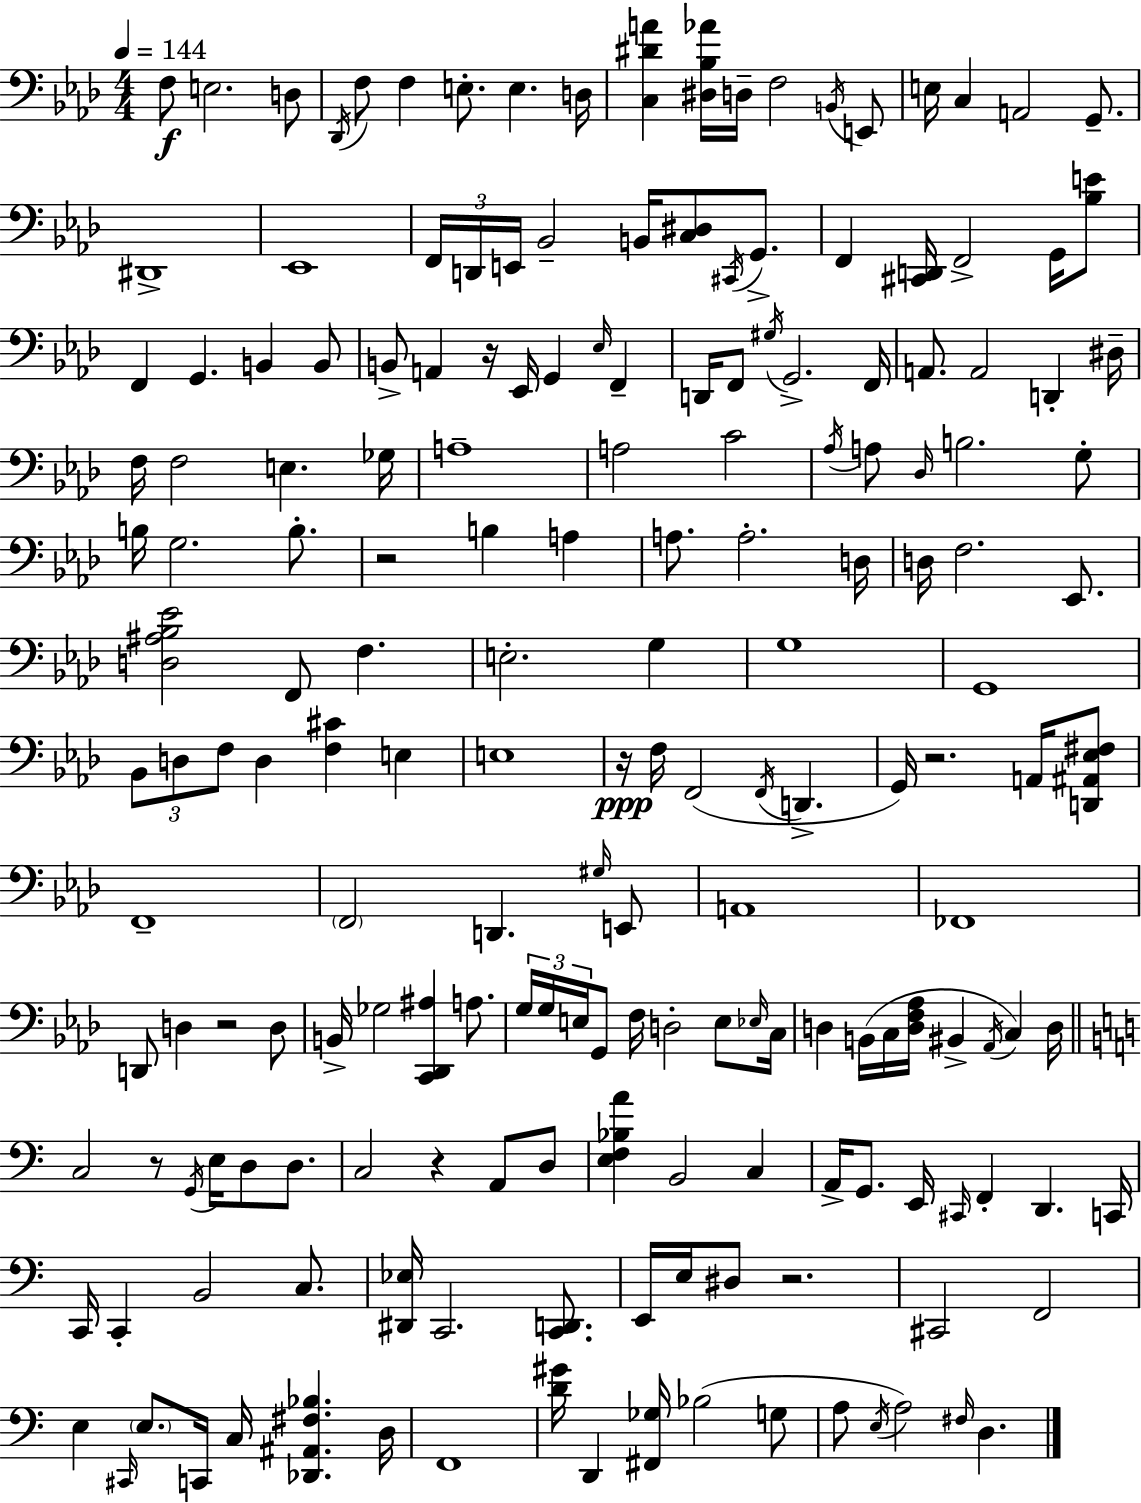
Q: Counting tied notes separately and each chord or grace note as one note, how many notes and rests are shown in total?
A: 184